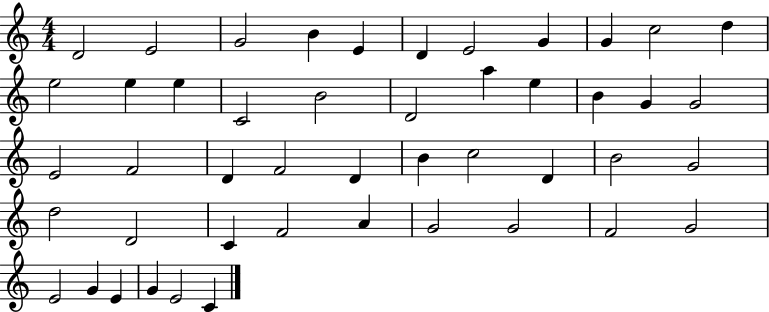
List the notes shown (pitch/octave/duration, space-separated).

D4/h E4/h G4/h B4/q E4/q D4/q E4/h G4/q G4/q C5/h D5/q E5/h E5/q E5/q C4/h B4/h D4/h A5/q E5/q B4/q G4/q G4/h E4/h F4/h D4/q F4/h D4/q B4/q C5/h D4/q B4/h G4/h D5/h D4/h C4/q F4/h A4/q G4/h G4/h F4/h G4/h E4/h G4/q E4/q G4/q E4/h C4/q